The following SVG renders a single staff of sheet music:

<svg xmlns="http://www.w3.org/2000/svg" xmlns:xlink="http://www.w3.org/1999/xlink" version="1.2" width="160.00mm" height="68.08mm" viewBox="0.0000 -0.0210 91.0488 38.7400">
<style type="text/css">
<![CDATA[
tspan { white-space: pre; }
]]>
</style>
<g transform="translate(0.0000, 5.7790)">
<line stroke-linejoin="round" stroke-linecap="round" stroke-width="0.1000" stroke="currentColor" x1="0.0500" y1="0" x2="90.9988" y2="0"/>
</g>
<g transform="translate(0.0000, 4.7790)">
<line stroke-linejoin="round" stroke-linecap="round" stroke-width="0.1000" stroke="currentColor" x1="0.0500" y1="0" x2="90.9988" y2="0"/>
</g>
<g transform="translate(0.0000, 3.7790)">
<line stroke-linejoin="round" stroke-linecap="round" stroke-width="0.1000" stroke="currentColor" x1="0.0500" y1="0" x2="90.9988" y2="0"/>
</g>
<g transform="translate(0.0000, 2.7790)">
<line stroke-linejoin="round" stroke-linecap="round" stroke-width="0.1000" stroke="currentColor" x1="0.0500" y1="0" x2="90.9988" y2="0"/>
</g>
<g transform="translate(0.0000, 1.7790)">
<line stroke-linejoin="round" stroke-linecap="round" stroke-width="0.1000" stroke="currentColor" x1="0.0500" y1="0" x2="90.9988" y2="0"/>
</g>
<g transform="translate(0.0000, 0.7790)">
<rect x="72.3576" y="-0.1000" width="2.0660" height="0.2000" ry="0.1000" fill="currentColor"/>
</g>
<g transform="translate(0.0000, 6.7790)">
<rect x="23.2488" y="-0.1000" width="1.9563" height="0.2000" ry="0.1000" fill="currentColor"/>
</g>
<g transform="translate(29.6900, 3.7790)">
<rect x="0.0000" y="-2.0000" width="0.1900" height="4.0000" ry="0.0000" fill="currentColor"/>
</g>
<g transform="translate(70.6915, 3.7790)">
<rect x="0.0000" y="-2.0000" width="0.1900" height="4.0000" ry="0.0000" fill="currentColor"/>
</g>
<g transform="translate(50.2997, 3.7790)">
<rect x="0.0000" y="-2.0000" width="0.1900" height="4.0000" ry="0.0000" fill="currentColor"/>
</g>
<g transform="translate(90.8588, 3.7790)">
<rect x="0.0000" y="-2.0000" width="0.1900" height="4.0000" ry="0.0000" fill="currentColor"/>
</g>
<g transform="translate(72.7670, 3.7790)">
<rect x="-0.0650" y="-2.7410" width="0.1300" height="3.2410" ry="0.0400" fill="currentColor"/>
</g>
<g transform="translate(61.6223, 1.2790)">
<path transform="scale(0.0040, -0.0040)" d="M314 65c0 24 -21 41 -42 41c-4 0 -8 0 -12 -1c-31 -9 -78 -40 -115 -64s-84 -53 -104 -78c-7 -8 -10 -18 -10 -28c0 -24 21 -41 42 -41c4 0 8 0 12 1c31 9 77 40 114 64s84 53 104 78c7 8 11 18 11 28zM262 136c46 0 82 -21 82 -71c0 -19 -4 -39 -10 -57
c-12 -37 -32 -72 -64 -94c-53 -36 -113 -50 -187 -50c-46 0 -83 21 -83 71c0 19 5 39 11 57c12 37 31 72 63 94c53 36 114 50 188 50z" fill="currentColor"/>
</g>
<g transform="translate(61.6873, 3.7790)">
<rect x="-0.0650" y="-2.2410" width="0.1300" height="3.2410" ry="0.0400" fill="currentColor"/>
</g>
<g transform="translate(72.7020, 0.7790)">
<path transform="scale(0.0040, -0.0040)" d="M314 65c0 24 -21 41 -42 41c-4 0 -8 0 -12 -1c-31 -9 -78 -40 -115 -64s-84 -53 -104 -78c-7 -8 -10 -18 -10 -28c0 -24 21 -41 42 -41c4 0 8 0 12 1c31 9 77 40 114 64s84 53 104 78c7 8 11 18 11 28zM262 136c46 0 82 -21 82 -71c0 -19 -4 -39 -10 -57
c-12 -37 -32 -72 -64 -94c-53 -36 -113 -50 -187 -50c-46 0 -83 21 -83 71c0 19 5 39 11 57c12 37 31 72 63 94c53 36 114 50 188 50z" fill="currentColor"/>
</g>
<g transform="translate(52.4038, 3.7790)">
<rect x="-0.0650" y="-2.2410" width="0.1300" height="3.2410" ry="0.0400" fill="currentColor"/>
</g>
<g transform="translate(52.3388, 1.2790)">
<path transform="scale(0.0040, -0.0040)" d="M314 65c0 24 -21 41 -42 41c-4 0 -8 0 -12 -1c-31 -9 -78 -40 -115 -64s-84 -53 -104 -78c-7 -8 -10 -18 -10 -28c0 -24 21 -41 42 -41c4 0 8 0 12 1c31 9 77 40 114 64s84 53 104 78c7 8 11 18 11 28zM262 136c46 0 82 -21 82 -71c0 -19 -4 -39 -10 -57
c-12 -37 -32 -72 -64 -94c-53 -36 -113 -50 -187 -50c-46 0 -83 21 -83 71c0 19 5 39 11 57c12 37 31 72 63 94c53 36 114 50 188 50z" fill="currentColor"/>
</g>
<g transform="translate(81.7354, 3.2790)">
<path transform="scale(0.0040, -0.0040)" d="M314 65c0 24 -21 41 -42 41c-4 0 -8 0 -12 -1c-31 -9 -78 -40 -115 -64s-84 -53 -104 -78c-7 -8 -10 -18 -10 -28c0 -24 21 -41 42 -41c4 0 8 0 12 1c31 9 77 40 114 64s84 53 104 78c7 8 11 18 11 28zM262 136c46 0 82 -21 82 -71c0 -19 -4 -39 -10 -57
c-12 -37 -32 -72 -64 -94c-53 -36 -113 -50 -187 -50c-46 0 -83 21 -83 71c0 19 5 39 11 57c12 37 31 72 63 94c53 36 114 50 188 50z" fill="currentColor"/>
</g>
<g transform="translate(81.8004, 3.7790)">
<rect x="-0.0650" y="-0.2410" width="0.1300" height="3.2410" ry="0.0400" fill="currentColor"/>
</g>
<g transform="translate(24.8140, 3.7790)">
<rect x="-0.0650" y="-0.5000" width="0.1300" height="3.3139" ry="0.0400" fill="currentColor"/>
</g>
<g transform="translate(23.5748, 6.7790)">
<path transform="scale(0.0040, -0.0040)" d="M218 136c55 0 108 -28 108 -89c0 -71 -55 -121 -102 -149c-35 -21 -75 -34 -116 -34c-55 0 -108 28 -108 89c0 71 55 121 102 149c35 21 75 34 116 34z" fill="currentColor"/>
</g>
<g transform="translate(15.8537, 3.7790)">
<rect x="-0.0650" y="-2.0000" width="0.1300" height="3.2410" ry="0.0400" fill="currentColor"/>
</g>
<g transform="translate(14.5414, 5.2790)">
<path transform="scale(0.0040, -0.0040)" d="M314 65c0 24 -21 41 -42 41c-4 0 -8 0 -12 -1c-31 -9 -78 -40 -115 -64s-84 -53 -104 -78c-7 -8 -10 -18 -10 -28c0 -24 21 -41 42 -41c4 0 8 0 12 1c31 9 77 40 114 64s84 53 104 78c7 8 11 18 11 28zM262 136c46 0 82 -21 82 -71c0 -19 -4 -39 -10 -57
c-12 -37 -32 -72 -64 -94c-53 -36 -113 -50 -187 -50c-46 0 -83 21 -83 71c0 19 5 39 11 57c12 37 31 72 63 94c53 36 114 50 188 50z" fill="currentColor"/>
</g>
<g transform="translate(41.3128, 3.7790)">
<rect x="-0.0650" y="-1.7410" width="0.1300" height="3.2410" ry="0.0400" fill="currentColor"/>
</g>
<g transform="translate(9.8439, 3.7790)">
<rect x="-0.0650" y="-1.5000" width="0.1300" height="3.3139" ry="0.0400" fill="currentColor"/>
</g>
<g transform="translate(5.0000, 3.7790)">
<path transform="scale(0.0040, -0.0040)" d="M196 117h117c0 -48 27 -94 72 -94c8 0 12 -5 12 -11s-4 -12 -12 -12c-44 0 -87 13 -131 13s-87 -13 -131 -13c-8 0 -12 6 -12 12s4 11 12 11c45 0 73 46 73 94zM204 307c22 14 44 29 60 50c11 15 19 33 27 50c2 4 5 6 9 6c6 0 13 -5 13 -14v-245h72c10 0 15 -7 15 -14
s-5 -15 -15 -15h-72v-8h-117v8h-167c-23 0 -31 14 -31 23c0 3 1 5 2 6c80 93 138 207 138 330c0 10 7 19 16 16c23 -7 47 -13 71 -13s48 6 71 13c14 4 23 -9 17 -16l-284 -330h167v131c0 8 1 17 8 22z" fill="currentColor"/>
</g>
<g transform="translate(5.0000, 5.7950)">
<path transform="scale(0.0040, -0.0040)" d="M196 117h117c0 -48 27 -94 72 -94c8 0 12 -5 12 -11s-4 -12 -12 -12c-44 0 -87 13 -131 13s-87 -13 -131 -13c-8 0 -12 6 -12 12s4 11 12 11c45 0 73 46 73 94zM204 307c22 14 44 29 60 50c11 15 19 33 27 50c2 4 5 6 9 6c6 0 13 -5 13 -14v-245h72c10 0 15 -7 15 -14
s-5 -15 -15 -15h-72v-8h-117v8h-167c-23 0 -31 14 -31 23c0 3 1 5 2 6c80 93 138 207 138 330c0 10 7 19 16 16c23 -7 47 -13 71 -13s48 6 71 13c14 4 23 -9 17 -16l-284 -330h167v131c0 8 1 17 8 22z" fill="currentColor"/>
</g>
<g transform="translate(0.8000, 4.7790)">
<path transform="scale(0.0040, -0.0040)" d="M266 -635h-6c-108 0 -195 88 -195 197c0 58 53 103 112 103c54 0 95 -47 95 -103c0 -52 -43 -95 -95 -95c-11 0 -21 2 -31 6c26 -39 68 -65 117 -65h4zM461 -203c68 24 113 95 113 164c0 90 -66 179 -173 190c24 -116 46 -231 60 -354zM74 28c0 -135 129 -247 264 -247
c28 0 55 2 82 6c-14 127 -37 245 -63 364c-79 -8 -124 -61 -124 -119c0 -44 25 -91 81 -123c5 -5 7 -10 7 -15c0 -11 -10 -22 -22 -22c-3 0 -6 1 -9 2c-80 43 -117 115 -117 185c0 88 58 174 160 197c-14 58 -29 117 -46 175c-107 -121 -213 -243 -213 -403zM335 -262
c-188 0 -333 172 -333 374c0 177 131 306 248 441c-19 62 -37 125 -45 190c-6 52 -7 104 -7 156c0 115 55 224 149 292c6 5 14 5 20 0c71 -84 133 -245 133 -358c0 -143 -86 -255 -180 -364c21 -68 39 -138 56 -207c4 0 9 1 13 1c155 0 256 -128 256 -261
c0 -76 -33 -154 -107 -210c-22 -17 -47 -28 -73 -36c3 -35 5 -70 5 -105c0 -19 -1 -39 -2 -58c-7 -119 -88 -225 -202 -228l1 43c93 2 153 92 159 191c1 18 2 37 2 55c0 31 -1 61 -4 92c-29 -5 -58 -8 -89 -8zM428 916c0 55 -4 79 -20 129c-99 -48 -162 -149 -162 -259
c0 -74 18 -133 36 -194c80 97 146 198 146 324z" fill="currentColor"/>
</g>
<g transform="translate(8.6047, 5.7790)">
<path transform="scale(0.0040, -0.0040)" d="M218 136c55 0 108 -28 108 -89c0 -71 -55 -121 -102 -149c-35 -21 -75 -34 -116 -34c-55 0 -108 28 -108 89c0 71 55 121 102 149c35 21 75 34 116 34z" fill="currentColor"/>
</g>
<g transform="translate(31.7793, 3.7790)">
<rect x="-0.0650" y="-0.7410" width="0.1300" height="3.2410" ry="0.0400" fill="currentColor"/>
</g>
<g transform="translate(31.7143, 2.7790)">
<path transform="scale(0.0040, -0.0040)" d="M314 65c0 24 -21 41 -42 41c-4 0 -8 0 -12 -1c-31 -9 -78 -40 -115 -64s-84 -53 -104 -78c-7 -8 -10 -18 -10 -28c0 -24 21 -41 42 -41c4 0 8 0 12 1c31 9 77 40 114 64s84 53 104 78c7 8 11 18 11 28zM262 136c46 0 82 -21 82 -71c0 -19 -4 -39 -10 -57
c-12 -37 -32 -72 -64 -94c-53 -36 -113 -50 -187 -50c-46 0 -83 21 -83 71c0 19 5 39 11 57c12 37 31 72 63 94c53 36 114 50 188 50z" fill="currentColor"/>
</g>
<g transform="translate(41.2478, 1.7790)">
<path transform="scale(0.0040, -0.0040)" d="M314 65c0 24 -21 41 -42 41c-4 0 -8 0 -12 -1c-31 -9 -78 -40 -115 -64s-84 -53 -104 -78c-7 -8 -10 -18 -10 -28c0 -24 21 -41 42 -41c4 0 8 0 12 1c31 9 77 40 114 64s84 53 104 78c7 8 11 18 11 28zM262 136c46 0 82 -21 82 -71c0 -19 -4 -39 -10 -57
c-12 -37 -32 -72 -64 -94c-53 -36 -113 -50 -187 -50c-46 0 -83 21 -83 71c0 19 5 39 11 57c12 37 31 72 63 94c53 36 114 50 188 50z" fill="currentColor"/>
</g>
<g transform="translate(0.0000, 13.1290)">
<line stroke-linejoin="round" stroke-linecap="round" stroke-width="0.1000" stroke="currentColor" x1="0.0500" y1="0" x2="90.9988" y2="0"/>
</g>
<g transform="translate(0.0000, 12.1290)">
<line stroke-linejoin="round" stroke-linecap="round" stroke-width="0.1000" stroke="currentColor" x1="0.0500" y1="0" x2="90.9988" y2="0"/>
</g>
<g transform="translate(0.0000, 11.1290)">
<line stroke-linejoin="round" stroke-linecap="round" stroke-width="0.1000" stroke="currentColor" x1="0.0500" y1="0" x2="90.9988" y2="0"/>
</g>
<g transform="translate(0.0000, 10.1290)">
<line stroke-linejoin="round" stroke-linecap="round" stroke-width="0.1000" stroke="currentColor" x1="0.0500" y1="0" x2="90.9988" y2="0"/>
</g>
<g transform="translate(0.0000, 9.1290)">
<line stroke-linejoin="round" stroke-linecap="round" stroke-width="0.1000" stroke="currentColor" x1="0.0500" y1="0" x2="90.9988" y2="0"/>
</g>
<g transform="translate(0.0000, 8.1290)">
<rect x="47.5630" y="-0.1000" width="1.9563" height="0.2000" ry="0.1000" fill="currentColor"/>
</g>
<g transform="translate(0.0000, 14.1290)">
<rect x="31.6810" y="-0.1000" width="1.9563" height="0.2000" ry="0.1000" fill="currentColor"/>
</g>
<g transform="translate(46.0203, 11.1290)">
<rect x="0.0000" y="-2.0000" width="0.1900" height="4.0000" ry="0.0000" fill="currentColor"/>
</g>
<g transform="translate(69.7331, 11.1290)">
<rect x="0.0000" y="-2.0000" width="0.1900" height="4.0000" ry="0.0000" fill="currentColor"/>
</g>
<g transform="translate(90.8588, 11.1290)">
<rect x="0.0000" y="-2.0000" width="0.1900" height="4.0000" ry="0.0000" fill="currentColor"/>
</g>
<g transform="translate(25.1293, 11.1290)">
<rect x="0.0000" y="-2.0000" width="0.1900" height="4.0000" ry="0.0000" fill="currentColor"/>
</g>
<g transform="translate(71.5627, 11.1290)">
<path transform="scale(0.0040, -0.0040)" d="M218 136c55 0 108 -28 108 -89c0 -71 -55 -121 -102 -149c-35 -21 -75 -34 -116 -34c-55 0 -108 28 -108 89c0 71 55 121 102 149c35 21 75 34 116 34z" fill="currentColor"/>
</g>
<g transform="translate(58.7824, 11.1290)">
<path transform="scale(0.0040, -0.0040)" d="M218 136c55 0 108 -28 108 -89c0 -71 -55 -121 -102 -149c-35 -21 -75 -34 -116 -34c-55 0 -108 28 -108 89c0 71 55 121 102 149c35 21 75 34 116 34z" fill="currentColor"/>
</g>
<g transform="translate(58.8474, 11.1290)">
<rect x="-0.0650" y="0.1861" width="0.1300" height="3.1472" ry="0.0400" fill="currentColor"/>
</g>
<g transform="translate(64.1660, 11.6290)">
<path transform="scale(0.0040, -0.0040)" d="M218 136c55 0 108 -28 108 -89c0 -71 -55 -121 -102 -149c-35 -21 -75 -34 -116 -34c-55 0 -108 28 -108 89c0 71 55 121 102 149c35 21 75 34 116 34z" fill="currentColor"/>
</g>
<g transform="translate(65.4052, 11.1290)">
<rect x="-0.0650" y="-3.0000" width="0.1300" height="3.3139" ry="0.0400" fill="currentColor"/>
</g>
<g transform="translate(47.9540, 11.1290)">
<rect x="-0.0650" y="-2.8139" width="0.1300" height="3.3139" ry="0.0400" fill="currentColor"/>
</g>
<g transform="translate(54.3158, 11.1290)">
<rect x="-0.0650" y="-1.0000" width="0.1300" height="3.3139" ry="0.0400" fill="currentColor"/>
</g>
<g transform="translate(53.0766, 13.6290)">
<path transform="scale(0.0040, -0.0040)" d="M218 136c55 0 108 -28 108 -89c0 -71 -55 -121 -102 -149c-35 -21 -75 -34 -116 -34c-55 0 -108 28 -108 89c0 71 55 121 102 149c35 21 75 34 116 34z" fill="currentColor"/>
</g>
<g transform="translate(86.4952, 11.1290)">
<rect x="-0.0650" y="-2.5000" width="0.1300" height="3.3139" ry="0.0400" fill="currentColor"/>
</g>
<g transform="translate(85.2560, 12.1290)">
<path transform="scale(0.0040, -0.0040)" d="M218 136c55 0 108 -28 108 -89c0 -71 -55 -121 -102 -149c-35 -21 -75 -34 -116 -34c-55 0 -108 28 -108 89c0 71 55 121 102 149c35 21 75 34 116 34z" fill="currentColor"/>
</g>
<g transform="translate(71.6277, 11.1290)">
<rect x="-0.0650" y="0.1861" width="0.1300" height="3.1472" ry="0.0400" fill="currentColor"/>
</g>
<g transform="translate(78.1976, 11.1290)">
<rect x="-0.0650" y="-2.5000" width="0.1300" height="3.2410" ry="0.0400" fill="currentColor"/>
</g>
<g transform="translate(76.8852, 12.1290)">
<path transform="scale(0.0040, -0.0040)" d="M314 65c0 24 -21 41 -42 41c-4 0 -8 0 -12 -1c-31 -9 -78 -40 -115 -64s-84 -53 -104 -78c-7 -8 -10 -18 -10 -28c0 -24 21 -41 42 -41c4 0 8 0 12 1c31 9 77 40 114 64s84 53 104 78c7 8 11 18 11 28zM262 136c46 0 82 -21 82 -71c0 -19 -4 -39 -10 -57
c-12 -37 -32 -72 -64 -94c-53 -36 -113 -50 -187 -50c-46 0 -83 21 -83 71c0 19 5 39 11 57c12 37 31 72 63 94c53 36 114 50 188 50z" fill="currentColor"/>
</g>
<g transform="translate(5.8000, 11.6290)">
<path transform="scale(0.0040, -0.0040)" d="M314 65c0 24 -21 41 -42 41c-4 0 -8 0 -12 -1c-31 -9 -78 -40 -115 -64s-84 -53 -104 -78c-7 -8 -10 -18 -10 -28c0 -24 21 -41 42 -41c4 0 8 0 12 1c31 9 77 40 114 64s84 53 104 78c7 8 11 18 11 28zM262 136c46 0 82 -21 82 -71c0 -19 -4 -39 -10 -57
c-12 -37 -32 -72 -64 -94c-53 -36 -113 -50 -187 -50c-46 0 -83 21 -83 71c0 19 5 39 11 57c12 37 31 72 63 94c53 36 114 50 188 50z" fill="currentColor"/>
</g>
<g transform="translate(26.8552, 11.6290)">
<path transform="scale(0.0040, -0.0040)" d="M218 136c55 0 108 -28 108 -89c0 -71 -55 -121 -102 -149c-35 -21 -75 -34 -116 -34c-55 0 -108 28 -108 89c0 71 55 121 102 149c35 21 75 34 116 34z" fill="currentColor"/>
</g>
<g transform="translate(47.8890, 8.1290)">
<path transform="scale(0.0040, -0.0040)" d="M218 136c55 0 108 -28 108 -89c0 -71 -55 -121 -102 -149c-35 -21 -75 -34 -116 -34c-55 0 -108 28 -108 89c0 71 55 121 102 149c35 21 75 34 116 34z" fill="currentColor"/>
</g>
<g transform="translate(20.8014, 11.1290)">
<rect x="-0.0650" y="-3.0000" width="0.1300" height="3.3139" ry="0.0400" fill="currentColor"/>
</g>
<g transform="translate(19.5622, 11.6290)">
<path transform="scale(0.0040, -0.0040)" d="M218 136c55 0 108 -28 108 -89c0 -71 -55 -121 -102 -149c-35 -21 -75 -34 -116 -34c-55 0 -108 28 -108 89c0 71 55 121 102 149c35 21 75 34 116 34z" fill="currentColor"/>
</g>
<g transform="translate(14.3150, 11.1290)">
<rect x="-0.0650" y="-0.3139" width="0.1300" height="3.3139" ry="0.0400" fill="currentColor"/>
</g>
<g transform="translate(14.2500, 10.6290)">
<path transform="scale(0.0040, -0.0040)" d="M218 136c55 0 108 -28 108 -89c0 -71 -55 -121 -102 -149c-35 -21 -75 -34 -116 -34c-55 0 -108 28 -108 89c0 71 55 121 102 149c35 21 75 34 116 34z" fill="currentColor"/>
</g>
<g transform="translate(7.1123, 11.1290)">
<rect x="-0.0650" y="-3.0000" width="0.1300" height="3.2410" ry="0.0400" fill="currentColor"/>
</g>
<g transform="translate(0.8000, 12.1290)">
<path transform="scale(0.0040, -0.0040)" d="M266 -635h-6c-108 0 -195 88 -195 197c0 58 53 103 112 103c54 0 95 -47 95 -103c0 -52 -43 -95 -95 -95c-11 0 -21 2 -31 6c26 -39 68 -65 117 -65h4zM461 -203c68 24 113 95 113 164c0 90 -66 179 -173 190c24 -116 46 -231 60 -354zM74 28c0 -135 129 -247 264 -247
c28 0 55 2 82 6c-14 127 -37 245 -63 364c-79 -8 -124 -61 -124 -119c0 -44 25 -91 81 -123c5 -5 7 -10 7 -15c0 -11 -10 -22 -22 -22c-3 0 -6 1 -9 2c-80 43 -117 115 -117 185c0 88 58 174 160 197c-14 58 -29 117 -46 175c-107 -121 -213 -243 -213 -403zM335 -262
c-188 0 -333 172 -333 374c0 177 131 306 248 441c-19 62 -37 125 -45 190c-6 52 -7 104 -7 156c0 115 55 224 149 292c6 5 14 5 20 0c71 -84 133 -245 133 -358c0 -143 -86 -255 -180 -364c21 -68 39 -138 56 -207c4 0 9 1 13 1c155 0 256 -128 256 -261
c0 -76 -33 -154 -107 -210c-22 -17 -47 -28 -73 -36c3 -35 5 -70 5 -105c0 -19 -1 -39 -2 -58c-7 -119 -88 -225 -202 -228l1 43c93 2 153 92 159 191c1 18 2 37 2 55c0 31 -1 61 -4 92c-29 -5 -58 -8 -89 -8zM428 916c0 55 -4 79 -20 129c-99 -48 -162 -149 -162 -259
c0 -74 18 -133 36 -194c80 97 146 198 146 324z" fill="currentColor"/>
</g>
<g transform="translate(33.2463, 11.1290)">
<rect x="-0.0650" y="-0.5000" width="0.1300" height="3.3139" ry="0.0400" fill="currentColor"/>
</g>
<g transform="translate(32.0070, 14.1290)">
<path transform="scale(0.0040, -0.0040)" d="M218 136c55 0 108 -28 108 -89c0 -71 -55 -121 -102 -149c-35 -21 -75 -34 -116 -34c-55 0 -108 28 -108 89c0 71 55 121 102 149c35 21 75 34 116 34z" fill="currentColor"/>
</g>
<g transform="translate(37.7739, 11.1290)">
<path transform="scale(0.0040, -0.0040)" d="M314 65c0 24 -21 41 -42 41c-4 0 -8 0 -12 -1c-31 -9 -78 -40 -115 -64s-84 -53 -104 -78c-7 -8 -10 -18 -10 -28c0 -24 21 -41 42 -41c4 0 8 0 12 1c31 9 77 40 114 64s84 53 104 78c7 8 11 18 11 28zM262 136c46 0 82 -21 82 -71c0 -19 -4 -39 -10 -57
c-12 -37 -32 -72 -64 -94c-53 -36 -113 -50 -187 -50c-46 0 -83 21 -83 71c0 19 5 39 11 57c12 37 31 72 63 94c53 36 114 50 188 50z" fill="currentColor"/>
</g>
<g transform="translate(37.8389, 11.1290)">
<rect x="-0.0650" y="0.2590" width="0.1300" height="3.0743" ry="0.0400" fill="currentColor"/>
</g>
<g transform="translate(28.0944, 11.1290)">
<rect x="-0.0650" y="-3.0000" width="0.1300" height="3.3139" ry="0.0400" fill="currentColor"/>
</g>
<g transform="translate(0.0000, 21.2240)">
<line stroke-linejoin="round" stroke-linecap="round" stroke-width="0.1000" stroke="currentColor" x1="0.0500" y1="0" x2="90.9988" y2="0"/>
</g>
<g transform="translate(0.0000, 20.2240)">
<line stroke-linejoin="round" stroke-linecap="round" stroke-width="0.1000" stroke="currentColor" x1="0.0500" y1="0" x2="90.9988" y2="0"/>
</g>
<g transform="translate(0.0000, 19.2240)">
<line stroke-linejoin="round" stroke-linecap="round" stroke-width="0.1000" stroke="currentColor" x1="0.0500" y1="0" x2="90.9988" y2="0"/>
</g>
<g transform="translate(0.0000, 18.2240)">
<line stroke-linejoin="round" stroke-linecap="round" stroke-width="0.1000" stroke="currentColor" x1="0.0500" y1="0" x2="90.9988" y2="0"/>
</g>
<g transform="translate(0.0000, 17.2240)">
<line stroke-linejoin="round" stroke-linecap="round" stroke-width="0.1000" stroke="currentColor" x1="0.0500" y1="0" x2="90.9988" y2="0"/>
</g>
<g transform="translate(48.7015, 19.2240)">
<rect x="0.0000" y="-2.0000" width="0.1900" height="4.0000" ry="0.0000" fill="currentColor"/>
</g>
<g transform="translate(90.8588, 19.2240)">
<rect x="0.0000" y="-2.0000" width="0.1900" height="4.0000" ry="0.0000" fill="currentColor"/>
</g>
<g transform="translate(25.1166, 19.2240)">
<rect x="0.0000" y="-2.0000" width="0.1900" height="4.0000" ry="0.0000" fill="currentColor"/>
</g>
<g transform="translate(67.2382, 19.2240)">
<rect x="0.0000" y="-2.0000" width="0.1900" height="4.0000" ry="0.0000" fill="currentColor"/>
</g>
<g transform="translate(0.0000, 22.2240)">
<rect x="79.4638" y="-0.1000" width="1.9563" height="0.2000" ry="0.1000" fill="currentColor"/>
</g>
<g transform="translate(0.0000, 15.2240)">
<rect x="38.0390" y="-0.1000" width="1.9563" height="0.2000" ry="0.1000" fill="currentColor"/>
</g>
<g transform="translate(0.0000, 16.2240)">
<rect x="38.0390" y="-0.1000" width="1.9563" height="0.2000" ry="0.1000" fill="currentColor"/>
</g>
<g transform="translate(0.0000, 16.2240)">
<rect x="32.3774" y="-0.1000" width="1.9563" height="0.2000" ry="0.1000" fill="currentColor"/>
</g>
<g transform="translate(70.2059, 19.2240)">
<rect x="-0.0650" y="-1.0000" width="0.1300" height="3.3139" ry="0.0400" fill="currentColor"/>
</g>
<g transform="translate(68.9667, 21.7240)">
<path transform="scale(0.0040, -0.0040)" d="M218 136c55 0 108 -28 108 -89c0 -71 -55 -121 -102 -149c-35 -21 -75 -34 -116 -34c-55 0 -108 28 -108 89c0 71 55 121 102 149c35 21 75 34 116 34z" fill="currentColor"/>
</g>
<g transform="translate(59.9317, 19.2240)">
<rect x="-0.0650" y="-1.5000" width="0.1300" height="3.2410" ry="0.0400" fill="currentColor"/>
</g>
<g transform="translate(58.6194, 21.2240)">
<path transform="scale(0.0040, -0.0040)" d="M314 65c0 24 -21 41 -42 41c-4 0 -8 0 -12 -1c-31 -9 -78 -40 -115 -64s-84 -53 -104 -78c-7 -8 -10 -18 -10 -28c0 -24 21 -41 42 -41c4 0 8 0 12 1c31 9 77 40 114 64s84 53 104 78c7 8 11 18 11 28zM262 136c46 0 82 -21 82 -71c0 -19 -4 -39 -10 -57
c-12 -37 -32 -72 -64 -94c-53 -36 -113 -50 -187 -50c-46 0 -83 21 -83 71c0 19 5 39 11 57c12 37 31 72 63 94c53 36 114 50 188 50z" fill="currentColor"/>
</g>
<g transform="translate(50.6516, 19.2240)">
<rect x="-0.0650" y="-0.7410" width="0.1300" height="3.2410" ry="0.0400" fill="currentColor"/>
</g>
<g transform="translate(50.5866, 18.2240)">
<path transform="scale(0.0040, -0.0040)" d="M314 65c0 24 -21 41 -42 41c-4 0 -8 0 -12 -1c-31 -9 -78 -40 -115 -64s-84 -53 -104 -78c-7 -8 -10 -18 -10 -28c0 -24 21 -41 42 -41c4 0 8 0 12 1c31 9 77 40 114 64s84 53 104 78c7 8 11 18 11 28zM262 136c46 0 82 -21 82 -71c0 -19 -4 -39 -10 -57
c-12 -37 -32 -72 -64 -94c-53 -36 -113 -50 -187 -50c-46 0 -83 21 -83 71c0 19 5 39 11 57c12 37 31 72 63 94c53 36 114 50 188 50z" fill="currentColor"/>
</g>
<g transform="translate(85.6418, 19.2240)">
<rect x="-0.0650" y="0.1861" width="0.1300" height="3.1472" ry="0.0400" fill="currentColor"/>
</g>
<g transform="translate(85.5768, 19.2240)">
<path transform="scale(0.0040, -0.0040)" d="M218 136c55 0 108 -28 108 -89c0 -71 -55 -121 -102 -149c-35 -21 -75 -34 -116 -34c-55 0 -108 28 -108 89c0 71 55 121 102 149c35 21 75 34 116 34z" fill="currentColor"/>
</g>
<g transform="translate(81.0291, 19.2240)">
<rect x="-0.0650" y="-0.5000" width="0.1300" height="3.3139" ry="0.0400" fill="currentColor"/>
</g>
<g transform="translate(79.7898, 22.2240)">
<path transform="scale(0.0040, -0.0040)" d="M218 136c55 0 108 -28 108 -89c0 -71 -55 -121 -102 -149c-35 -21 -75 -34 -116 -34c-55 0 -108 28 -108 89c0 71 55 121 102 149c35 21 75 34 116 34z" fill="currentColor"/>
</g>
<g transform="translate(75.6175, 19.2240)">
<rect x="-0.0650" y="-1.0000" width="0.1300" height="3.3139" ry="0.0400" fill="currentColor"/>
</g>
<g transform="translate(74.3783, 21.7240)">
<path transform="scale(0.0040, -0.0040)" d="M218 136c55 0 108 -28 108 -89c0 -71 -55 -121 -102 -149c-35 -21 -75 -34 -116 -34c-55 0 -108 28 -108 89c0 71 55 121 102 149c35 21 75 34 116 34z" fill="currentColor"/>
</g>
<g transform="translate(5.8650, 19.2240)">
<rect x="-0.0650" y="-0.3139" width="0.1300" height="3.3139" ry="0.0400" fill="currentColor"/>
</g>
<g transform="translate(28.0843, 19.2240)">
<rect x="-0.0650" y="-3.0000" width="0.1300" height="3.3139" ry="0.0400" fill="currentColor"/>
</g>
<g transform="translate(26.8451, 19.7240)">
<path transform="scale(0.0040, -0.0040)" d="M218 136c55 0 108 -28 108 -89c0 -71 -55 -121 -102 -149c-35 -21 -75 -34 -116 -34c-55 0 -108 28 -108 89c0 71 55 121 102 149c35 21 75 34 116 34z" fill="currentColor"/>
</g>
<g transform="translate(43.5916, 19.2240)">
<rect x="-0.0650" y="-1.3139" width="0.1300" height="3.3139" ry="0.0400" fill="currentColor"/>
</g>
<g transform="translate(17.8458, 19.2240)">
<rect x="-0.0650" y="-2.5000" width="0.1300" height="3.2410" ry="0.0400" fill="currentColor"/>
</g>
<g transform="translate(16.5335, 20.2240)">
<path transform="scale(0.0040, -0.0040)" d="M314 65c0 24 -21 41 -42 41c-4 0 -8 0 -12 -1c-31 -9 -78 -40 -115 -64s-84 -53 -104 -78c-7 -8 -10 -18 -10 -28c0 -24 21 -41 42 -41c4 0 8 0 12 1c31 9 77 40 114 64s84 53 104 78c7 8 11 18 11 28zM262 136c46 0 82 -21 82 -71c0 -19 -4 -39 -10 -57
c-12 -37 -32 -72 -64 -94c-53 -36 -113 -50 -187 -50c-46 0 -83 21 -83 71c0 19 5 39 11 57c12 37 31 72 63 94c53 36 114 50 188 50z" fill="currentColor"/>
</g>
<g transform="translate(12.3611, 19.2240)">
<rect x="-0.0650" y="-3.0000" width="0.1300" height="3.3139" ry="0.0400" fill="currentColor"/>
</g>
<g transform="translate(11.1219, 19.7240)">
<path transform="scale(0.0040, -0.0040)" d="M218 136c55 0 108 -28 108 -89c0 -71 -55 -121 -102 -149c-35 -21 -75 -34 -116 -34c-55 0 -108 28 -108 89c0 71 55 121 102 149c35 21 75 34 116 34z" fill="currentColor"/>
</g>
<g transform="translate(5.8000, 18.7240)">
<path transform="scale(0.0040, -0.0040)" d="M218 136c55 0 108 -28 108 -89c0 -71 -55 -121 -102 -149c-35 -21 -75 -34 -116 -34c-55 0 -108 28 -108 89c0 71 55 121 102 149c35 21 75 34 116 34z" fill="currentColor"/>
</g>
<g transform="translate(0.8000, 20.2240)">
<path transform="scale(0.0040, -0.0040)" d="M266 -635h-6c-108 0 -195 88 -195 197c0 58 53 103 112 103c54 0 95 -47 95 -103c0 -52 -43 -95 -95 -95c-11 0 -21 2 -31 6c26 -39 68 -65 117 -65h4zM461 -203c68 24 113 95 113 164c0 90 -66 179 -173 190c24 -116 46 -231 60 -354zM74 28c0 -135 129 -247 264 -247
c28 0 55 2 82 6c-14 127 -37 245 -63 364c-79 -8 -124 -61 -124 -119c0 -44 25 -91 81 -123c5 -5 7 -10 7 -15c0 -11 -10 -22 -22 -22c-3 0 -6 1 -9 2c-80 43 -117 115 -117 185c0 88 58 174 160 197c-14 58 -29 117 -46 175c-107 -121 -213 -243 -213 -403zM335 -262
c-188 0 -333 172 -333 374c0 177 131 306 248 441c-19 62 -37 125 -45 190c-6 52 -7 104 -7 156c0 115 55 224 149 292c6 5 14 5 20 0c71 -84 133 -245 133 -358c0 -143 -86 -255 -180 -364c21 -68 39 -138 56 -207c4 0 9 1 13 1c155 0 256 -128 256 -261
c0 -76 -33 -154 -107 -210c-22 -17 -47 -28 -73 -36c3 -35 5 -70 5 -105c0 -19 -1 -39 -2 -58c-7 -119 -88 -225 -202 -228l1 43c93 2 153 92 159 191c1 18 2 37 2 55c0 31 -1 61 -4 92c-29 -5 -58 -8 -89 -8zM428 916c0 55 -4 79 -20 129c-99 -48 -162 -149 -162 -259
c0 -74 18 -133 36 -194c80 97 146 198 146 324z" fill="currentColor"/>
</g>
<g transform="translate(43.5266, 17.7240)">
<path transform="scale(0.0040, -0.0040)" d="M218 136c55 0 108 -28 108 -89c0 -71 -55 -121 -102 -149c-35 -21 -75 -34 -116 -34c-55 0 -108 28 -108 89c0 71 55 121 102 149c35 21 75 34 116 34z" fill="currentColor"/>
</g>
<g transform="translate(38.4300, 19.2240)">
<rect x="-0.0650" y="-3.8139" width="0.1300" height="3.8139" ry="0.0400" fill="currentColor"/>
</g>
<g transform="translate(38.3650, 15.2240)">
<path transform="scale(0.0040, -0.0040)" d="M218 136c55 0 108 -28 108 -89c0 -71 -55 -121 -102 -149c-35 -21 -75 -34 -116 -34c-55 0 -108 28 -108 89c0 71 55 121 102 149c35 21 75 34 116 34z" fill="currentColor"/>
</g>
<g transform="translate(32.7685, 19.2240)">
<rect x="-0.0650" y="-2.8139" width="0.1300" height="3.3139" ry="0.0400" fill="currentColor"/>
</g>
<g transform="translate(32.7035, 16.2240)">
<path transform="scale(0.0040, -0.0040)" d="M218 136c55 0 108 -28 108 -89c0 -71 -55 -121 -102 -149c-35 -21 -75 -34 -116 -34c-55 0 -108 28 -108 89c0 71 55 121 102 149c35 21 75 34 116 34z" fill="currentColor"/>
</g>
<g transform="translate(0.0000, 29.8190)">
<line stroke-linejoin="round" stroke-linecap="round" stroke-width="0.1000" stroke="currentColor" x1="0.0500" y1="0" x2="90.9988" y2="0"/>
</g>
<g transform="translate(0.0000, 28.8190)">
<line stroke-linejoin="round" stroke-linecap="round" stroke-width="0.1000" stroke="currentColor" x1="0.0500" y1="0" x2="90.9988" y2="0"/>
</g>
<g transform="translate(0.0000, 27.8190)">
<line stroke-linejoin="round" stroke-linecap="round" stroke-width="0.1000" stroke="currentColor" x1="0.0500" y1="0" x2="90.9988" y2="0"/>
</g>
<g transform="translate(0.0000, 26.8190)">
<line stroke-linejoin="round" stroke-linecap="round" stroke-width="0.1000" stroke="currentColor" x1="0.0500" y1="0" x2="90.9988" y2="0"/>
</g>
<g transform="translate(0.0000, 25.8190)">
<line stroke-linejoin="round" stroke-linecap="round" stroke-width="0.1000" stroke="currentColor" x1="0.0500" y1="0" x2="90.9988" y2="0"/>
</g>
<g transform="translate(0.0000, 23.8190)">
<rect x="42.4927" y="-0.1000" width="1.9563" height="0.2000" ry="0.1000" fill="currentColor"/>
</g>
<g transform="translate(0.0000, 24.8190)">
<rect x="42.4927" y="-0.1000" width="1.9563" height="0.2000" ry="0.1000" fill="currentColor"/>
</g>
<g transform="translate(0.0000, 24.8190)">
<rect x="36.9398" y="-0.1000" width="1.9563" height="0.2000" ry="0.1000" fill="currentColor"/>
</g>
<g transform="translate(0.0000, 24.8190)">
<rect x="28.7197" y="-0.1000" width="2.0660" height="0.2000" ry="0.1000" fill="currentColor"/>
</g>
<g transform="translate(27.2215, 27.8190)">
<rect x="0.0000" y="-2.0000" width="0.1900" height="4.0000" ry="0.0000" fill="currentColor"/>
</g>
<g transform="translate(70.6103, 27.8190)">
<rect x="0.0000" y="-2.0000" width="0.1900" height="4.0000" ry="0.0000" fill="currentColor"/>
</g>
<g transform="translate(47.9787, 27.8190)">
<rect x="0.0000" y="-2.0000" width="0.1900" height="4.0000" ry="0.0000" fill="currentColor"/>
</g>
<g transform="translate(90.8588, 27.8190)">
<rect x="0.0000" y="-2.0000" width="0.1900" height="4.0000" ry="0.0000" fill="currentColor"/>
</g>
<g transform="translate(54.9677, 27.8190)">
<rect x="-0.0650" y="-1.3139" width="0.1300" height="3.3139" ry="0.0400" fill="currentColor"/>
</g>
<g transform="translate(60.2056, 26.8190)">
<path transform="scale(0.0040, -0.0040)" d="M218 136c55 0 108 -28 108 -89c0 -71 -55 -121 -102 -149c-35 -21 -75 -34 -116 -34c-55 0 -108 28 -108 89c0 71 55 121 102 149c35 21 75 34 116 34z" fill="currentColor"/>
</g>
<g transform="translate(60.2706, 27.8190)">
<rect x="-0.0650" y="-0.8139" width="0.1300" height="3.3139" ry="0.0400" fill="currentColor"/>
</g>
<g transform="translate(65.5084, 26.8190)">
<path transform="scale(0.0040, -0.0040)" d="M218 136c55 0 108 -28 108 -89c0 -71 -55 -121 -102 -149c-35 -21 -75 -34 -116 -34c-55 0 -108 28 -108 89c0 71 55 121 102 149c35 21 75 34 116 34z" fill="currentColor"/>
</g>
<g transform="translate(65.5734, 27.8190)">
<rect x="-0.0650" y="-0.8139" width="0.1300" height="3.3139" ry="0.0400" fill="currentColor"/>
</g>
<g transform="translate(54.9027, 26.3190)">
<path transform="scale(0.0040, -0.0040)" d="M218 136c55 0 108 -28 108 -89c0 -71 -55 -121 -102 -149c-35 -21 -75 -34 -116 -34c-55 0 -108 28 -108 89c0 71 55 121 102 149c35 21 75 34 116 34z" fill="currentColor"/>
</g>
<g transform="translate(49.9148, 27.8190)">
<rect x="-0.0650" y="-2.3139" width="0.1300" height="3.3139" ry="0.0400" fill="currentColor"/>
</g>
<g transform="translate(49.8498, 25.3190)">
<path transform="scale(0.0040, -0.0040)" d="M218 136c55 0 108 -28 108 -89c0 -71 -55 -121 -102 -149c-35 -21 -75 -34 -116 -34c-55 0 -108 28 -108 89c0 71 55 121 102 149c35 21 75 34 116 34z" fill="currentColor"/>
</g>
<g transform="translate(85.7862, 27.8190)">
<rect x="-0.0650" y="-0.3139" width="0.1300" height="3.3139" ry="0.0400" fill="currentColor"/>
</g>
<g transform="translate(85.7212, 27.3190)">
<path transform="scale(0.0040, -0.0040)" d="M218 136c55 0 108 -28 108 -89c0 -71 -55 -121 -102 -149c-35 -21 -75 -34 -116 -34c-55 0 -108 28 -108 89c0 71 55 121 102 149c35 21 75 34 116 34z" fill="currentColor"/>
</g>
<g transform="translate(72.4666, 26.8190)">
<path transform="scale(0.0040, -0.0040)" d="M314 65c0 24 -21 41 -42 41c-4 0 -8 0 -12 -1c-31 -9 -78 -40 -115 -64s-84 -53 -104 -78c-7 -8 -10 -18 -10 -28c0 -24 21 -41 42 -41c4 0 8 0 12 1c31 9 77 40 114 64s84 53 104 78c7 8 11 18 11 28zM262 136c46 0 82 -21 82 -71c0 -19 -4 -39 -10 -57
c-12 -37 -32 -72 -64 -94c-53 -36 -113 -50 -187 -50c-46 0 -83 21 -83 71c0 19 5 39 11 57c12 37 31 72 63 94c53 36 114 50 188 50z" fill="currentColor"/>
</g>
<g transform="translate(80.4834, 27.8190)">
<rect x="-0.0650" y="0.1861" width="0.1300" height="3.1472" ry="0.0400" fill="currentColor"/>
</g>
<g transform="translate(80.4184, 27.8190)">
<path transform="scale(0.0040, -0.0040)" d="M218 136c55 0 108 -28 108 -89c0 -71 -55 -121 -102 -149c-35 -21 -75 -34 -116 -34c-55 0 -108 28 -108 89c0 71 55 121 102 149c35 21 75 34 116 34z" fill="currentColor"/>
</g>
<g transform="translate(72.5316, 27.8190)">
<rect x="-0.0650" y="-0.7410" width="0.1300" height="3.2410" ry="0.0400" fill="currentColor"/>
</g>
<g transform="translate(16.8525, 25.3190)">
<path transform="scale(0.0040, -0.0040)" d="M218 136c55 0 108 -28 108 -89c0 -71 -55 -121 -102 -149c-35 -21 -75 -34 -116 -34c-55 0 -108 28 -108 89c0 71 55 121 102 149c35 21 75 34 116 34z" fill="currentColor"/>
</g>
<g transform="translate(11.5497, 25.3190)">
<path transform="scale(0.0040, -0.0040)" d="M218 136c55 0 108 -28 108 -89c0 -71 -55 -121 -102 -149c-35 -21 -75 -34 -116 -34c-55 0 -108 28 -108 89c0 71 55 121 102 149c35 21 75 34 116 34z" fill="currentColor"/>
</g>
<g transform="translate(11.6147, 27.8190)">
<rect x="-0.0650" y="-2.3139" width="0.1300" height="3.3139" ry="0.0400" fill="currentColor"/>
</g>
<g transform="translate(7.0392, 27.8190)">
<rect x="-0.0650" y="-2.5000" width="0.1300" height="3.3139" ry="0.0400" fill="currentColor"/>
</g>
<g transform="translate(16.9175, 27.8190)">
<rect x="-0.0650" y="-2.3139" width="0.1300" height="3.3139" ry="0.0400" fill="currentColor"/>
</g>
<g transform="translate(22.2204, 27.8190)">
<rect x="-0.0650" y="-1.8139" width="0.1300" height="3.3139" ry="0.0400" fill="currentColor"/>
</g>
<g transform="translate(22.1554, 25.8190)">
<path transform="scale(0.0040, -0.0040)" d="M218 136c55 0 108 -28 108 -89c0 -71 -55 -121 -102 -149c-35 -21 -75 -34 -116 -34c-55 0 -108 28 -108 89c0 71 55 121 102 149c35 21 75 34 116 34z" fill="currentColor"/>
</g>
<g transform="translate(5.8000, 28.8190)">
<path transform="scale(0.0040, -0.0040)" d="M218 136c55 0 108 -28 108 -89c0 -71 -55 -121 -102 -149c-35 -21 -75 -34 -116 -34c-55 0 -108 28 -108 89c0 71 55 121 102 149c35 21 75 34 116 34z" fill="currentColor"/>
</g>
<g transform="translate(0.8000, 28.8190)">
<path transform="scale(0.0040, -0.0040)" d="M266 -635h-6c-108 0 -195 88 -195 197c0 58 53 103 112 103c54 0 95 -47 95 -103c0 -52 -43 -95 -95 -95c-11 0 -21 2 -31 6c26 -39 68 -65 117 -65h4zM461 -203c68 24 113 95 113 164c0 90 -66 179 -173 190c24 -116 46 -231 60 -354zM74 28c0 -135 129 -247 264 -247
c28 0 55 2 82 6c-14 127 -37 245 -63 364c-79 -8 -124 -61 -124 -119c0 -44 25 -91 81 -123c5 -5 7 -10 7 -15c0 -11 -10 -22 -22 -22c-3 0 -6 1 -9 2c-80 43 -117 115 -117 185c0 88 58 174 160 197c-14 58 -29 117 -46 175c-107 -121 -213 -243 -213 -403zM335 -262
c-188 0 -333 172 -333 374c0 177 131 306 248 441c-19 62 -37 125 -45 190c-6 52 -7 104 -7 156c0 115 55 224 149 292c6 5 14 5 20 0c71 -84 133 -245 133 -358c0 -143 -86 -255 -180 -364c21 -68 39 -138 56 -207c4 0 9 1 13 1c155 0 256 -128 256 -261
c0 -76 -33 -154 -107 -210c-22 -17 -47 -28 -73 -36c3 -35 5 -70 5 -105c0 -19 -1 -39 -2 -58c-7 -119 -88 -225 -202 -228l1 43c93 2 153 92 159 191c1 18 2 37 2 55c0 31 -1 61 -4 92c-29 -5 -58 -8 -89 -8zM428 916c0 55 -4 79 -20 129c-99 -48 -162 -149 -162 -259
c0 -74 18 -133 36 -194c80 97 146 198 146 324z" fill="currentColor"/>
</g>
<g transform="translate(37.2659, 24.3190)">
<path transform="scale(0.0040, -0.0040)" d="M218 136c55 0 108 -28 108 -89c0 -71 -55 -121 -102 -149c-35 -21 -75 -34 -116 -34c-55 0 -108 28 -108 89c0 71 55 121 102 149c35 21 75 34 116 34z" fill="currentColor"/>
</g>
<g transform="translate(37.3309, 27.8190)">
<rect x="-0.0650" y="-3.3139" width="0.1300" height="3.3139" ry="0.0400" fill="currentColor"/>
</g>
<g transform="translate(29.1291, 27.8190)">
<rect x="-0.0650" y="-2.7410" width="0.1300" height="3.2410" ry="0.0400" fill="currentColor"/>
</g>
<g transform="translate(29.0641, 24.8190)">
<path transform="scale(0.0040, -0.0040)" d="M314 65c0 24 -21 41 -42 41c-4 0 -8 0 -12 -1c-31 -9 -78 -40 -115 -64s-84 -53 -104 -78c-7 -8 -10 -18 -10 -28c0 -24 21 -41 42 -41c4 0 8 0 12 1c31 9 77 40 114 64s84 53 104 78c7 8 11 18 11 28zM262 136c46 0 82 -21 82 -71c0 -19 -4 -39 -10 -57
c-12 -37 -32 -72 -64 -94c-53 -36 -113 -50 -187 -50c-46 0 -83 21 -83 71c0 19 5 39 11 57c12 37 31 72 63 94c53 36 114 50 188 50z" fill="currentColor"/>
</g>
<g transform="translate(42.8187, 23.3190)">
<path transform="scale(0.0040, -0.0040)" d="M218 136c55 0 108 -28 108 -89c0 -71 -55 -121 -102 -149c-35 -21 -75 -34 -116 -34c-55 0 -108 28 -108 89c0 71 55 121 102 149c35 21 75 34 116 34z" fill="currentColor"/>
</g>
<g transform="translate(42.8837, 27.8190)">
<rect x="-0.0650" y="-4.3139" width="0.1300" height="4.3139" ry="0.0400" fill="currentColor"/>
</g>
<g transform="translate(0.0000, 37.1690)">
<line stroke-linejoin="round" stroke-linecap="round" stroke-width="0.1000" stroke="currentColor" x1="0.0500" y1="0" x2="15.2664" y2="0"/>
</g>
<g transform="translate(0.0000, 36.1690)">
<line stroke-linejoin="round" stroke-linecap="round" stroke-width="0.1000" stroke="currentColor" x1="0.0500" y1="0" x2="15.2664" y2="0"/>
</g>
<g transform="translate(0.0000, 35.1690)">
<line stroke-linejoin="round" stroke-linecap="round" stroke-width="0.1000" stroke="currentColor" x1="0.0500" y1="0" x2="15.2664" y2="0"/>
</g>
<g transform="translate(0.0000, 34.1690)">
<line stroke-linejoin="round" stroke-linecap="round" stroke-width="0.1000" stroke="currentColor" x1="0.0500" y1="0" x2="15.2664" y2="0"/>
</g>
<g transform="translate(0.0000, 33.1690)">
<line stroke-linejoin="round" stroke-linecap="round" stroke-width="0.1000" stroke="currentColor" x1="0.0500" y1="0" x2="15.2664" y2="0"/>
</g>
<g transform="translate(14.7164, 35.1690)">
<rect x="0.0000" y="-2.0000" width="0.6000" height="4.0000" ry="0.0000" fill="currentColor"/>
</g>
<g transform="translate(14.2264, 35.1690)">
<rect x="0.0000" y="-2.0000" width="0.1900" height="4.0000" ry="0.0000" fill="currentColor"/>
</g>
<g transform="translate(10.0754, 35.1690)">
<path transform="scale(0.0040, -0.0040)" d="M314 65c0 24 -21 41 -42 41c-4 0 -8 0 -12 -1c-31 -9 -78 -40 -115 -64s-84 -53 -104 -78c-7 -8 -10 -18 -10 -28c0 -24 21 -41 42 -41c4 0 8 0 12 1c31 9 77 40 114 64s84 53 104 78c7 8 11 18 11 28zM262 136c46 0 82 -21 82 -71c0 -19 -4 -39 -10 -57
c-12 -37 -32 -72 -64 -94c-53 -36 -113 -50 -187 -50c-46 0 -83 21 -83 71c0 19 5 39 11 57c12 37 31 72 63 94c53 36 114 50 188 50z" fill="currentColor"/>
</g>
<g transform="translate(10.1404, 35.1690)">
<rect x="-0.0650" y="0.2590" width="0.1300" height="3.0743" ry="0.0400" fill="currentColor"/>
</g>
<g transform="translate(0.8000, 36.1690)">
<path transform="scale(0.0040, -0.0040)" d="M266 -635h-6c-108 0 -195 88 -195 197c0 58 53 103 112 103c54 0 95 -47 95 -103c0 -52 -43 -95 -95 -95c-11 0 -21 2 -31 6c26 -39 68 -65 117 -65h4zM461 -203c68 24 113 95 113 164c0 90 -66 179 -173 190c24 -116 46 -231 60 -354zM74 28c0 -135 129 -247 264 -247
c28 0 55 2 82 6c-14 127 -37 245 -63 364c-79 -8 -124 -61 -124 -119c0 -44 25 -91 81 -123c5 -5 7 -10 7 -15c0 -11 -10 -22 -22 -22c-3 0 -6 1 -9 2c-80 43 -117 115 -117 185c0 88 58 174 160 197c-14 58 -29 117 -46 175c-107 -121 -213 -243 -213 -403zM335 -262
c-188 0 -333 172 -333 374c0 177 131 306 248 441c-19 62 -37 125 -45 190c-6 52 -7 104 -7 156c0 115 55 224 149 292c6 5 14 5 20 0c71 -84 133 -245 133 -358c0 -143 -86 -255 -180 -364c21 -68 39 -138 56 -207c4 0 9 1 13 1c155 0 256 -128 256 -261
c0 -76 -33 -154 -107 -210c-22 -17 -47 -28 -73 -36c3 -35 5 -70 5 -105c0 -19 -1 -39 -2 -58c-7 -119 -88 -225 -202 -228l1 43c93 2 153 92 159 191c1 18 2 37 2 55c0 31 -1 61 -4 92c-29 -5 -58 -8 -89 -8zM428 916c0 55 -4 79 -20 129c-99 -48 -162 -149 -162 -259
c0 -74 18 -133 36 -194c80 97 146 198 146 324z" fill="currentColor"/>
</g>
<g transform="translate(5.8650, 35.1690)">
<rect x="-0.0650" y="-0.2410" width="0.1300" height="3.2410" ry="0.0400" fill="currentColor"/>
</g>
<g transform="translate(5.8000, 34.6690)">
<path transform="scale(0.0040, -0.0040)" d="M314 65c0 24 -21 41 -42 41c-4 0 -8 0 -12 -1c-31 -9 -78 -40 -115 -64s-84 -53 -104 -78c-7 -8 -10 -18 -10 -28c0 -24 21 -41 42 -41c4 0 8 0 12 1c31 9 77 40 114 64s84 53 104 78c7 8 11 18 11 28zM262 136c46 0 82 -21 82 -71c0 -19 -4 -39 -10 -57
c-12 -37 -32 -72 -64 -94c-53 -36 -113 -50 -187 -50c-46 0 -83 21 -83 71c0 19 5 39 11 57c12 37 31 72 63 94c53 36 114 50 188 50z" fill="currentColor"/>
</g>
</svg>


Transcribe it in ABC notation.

X:1
T:
M:4/4
L:1/8
K:C
E2 F4 C2 | d4 f4 | g4 g4 | a4 c4 |
A4 c2 A2 | A2 C2 B4 | a2 D2 B2 A2 | B2 G4 G2 |
c2 A2 G4 | A2 a2 c'2 e2 | d4 E4 | D2 D2 C2 B2 |
G2 g2 g2 f2 | a4 b2 d'2 | g2 e2 d2 d2 | d4 B2 c2 |
c4 B4 |]